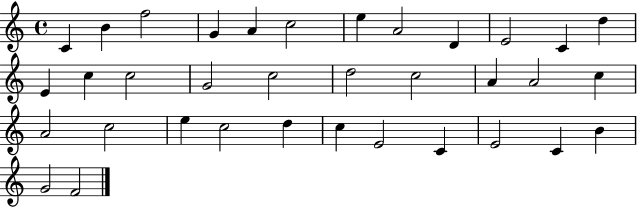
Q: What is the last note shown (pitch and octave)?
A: F4